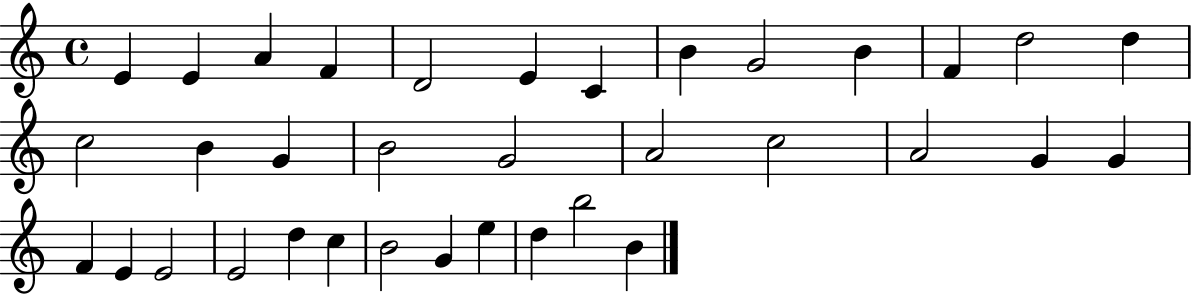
{
  \clef treble
  \time 4/4
  \defaultTimeSignature
  \key c \major
  e'4 e'4 a'4 f'4 | d'2 e'4 c'4 | b'4 g'2 b'4 | f'4 d''2 d''4 | \break c''2 b'4 g'4 | b'2 g'2 | a'2 c''2 | a'2 g'4 g'4 | \break f'4 e'4 e'2 | e'2 d''4 c''4 | b'2 g'4 e''4 | d''4 b''2 b'4 | \break \bar "|."
}